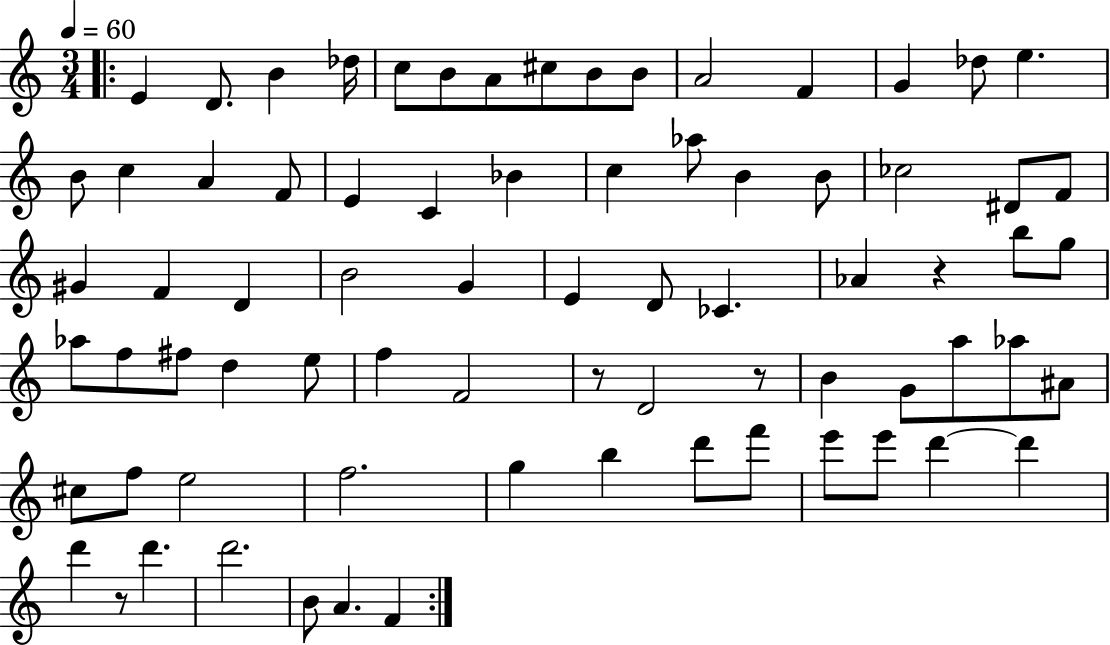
E4/q D4/e. B4/q Db5/s C5/e B4/e A4/e C#5/e B4/e B4/e A4/h F4/q G4/q Db5/e E5/q. B4/e C5/q A4/q F4/e E4/q C4/q Bb4/q C5/q Ab5/e B4/q B4/e Cb5/h D#4/e F4/e G#4/q F4/q D4/q B4/h G4/q E4/q D4/e Cb4/q. Ab4/q R/q B5/e G5/e Ab5/e F5/e F#5/e D5/q E5/e F5/q F4/h R/e D4/h R/e B4/q G4/e A5/e Ab5/e A#4/e C#5/e F5/e E5/h F5/h. G5/q B5/q D6/e F6/e E6/e E6/e D6/q D6/q D6/q R/e D6/q. D6/h. B4/e A4/q. F4/q